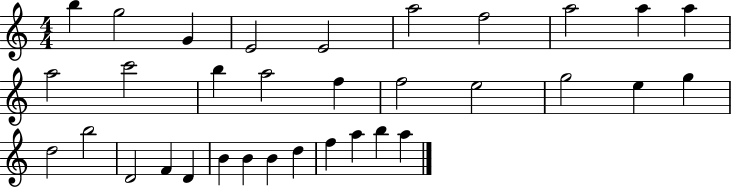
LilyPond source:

{
  \clef treble
  \numericTimeSignature
  \time 4/4
  \key c \major
  b''4 g''2 g'4 | e'2 e'2 | a''2 f''2 | a''2 a''4 a''4 | \break a''2 c'''2 | b''4 a''2 f''4 | f''2 e''2 | g''2 e''4 g''4 | \break d''2 b''2 | d'2 f'4 d'4 | b'4 b'4 b'4 d''4 | f''4 a''4 b''4 a''4 | \break \bar "|."
}